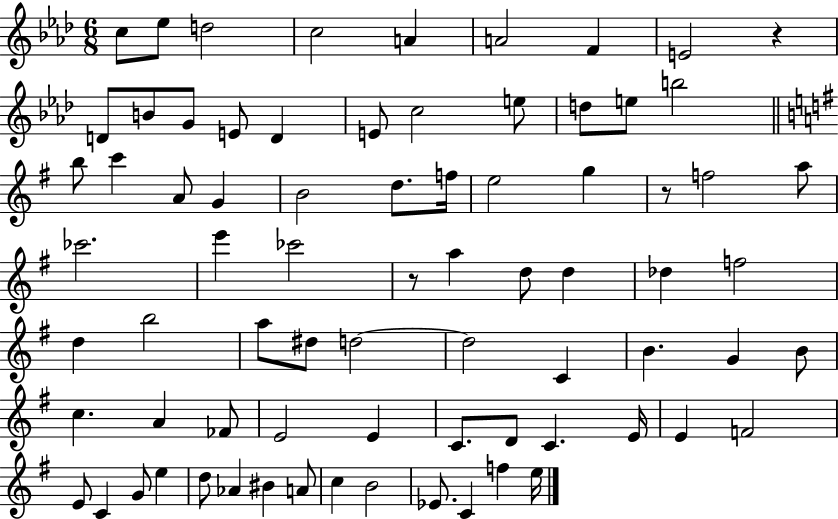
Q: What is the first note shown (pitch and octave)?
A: C5